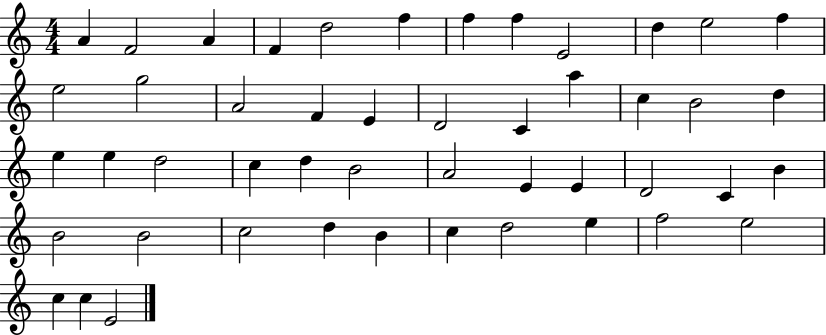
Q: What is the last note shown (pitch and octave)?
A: E4